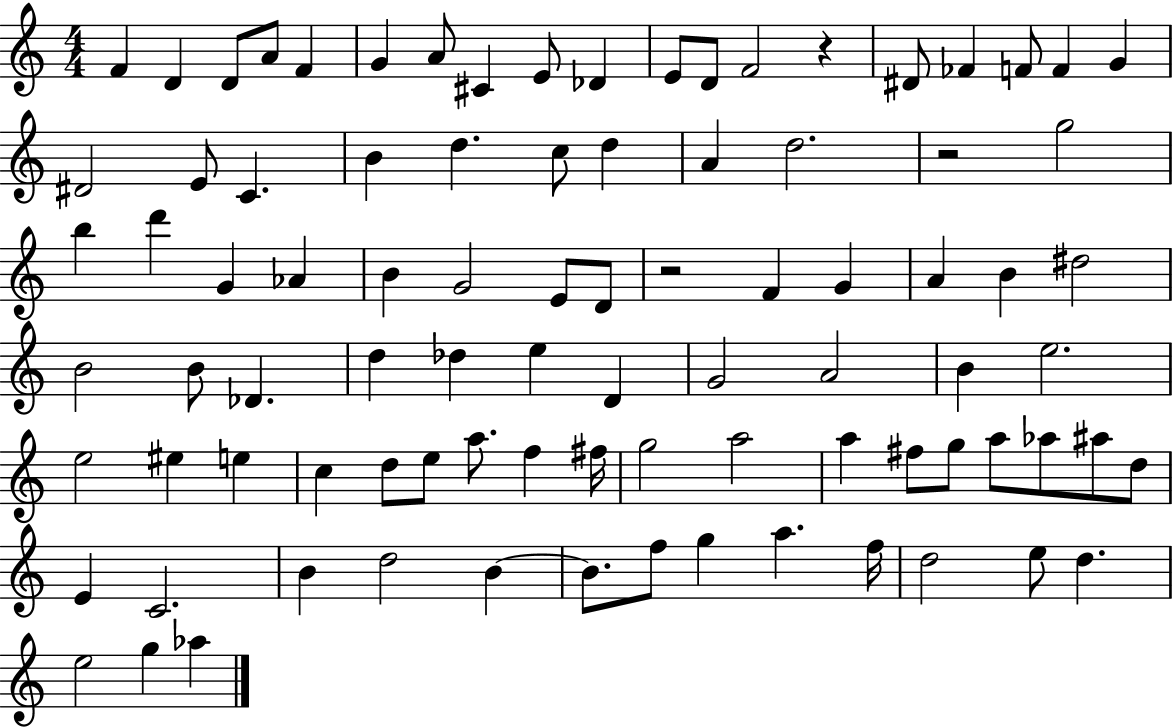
{
  \clef treble
  \numericTimeSignature
  \time 4/4
  \key c \major
  f'4 d'4 d'8 a'8 f'4 | g'4 a'8 cis'4 e'8 des'4 | e'8 d'8 f'2 r4 | dis'8 fes'4 f'8 f'4 g'4 | \break dis'2 e'8 c'4. | b'4 d''4. c''8 d''4 | a'4 d''2. | r2 g''2 | \break b''4 d'''4 g'4 aes'4 | b'4 g'2 e'8 d'8 | r2 f'4 g'4 | a'4 b'4 dis''2 | \break b'2 b'8 des'4. | d''4 des''4 e''4 d'4 | g'2 a'2 | b'4 e''2. | \break e''2 eis''4 e''4 | c''4 d''8 e''8 a''8. f''4 fis''16 | g''2 a''2 | a''4 fis''8 g''8 a''8 aes''8 ais''8 d''8 | \break e'4 c'2. | b'4 d''2 b'4~ | b'8. f''8 g''4 a''4. f''16 | d''2 e''8 d''4. | \break e''2 g''4 aes''4 | \bar "|."
}